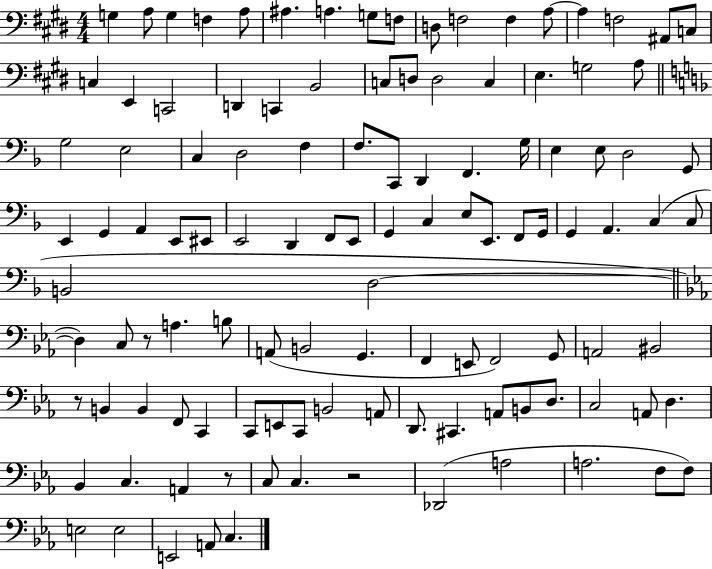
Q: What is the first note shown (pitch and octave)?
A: G3